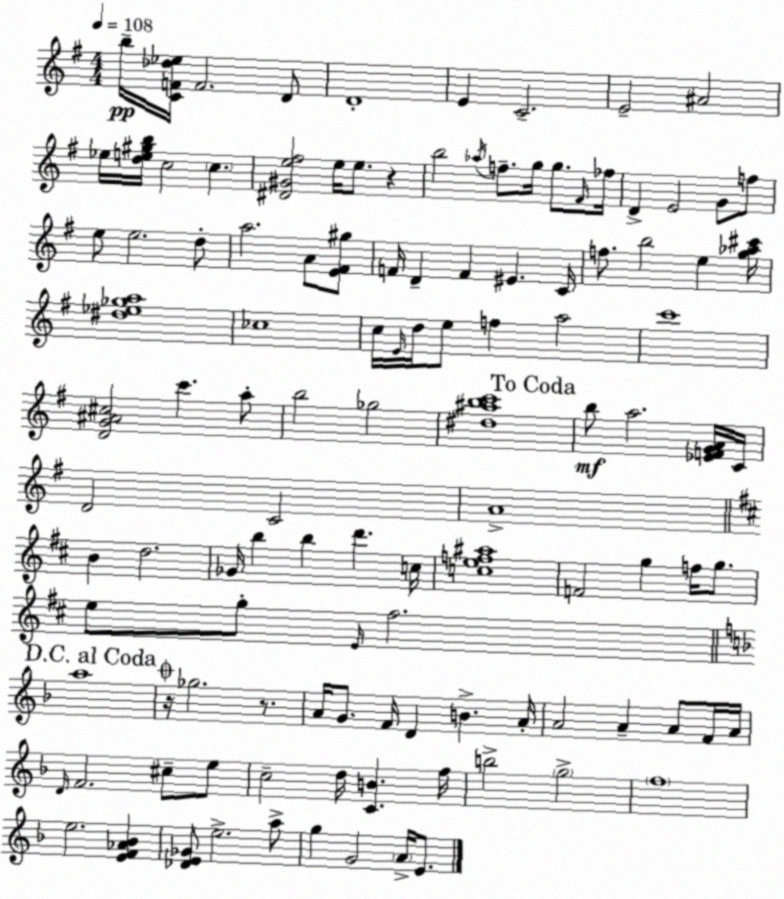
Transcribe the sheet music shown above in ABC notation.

X:1
T:
M:4/4
L:1/8
Q:1/4=108
K:Em
!pp!!tenuto!b/2 [C=F_d_e]/2 =F6 =D | .D8 | E2 !tenuto!C6 | !tenuto!E4 ^A4 |
_e/2 [d=e^gb]/2 c4 c3 | [^D^Gef]4 e/2 e3/2 z2 | b4 {/_a/2} !tenuto!=f3/2 g/2 g3/2 {^F/2} _f/2 | !accent!D2 E4 G =f |
e e6 .d | a6 A [EF^g] | =F/2 !tenuto!D2 =F2 ^E3 C/2 | =f3/2 b4 e2 [g_a^c']/2 |
[^d_e_ga]8 | _c8 | c/2 {E/2} d/2 e =f2 a4 | c'8 |
[DG^A^c]4 =c'3 .=a | b4 _g4 | [^d^abc']8 "^To Coda"| !mf!b a6 [_E=FGA]/2 C/2 |
D4 C4 | !accent!A8 ||
K:D
B2 d6 | _G/2 b2 b2 d'3 =c/2 | [=ce=f^a]8 | =F4 g2 =f/2 g3/2 |
e .g {E/2} f6 ||
K:F
a8 "^D.C. al Coda"| !coda!z/2 _g6 z3/2 | A/2 G3/2 F/2 D2 !accent!=B3 .A/2 | A4 !tenuto!A2 A F/2 A/2 |
{D/2} F6 !tenuto!^c e | !tenuto!c4 d/2 [C=B]3 f/2 | !accent!=b4 !accent!g4 | f8 |
e6 [EF_AB]2 | [_DE_G] !accent!e6 !accent!a | g2 G4 !accent!A/2 E3/2 |]